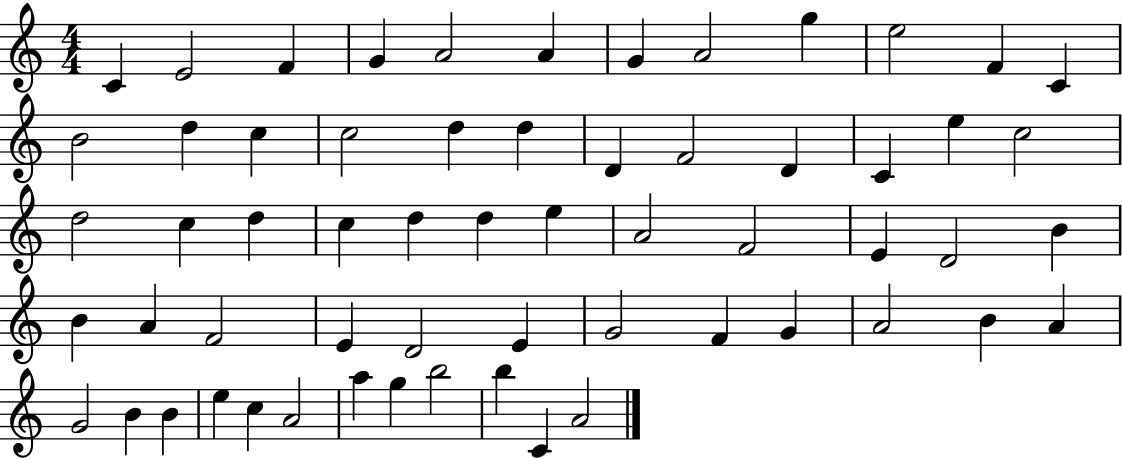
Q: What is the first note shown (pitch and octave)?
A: C4